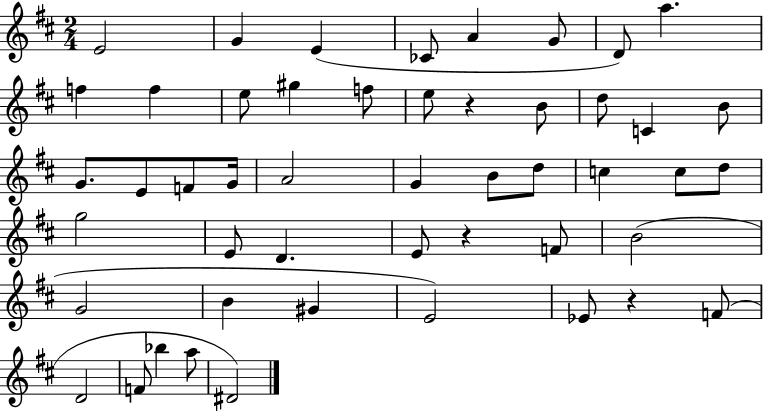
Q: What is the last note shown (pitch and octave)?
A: D#4